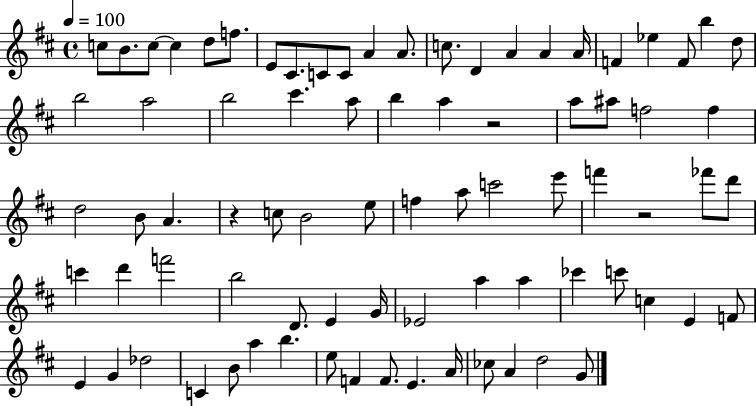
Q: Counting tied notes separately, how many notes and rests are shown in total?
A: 80